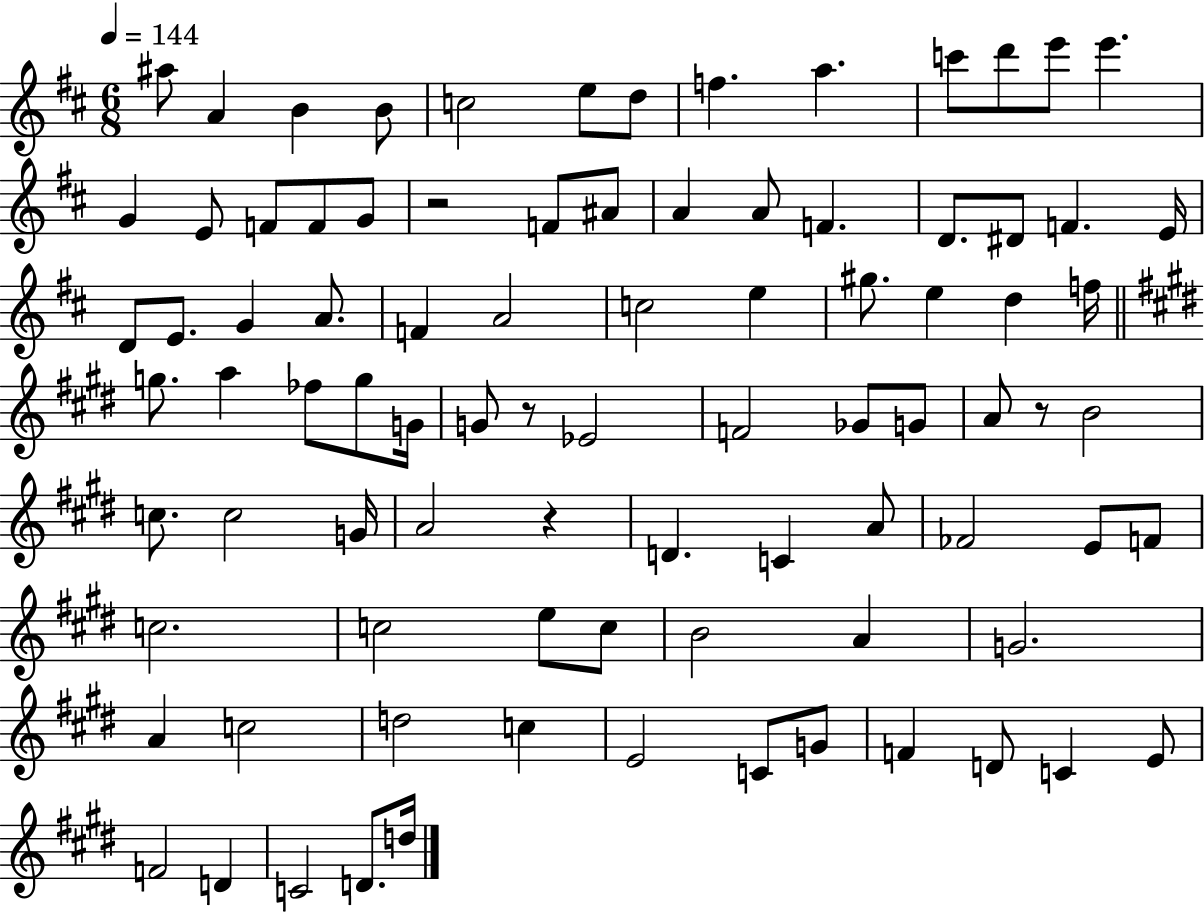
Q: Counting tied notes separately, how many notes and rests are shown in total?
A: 88